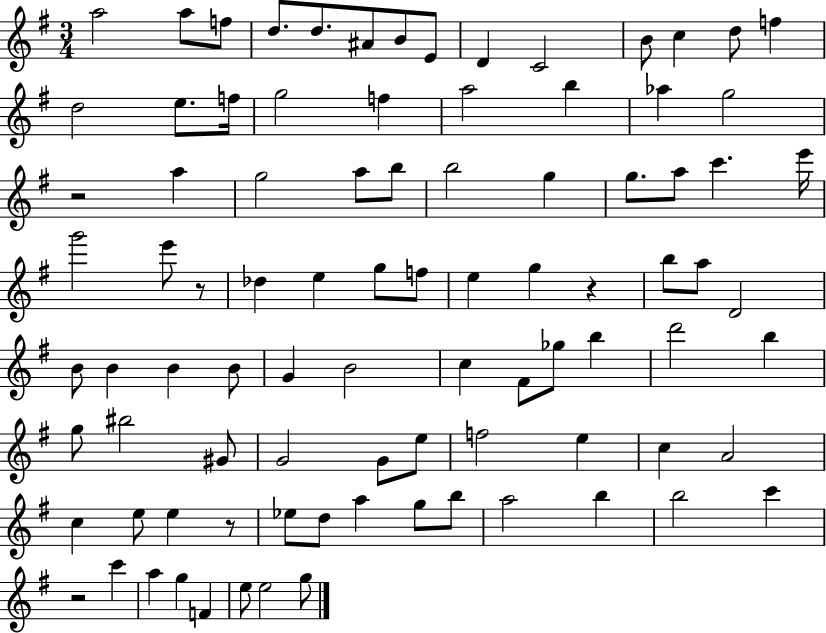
A5/h A5/e F5/e D5/e. D5/e. A#4/e B4/e E4/e D4/q C4/h B4/e C5/q D5/e F5/q D5/h E5/e. F5/s G5/h F5/q A5/h B5/q Ab5/q G5/h R/h A5/q G5/h A5/e B5/e B5/h G5/q G5/e. A5/e C6/q. E6/s G6/h E6/e R/e Db5/q E5/q G5/e F5/e E5/q G5/q R/q B5/e A5/e D4/h B4/e B4/q B4/q B4/e G4/q B4/h C5/q F#4/e Gb5/e B5/q D6/h B5/q G5/e B#5/h G#4/e G4/h G4/e E5/e F5/h E5/q C5/q A4/h C5/q E5/e E5/q R/e Eb5/e D5/e A5/q G5/e B5/e A5/h B5/q B5/h C6/q R/h C6/q A5/q G5/q F4/q E5/e E5/h G5/e